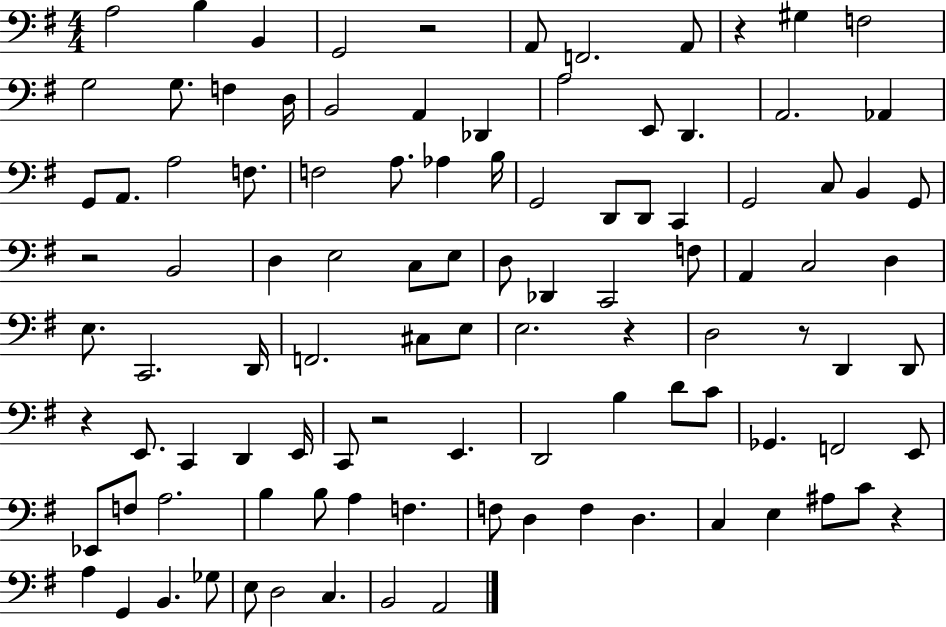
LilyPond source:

{
  \clef bass
  \numericTimeSignature
  \time 4/4
  \key g \major
  a2 b4 b,4 | g,2 r2 | a,8 f,2. a,8 | r4 gis4 f2 | \break g2 g8. f4 d16 | b,2 a,4 des,4 | a2 e,8 d,4. | a,2. aes,4 | \break g,8 a,8. a2 f8. | f2 a8. aes4 b16 | g,2 d,8 d,8 c,4 | g,2 c8 b,4 g,8 | \break r2 b,2 | d4 e2 c8 e8 | d8 des,4 c,2 f8 | a,4 c2 d4 | \break e8. c,2. d,16 | f,2. cis8 e8 | e2. r4 | d2 r8 d,4 d,8 | \break r4 e,8. c,4 d,4 e,16 | c,8 r2 e,4. | d,2 b4 d'8 c'8 | ges,4. f,2 e,8 | \break ees,8 f8 a2. | b4 b8 a4 f4. | f8 d4 f4 d4. | c4 e4 ais8 c'8 r4 | \break a4 g,4 b,4. ges8 | e8 d2 c4. | b,2 a,2 | \bar "|."
}